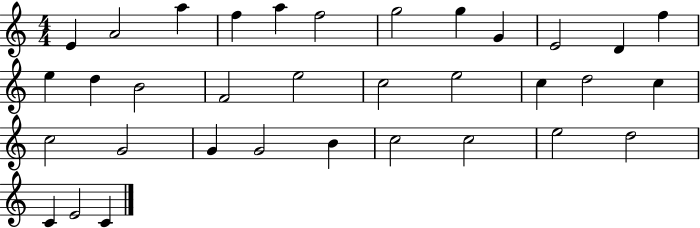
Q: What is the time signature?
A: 4/4